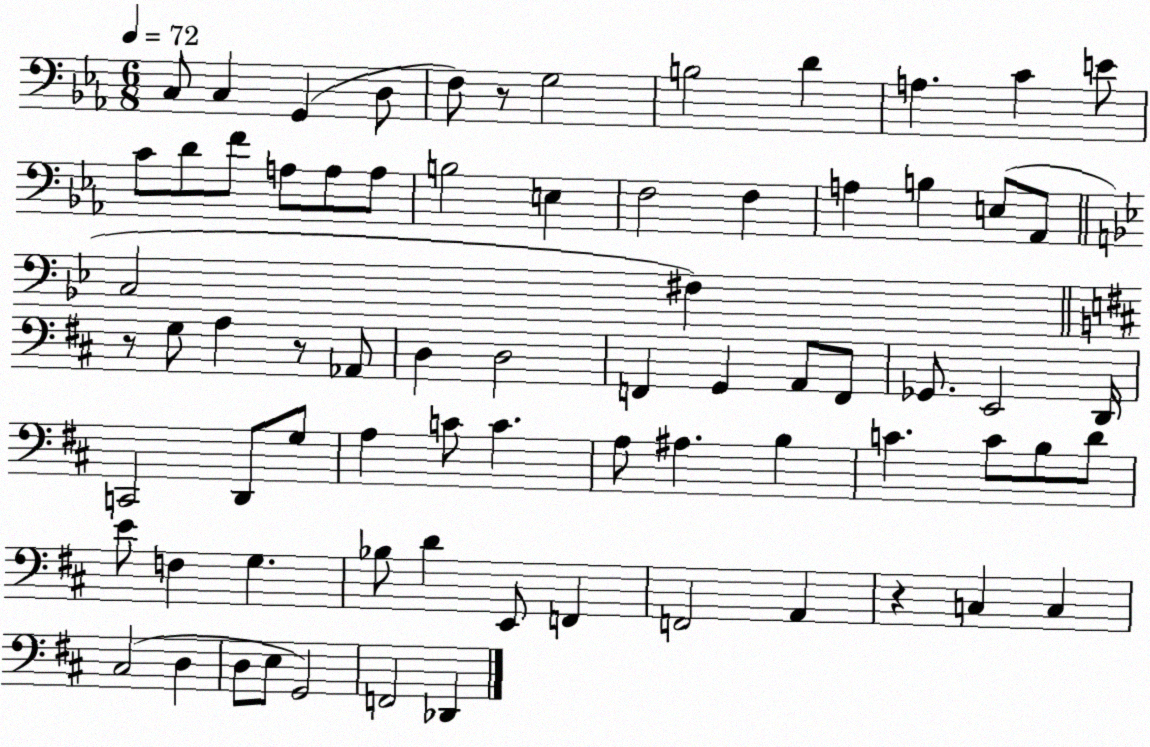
X:1
T:
M:6/8
L:1/8
Q:1/4=72
K:Eb clef=bass
C, C,2 (G,,2 D, | F,) z G,4 | =B,4 D2 | =A,3 C2 =E |
C D F =A, =A, =A, | =B,4 =E,2 | F,4 F,2 | =A,2 =B,2 (=E, _A,, ||
K:Bb clef=bass
C,4 ^F,2) ||
K:Bm clef=bass
z G, A,2 z _A,, | D,2 D,4 | =F,,2 G,,2 A,, =F,, | _G,,3/2 E,,4 D,,/2 |
=C,,4 D,, G, | A,2 =C =C3 | A, ^A,3 B,2 | =C3 =C B, D |
E =F,2 G,3 | _B, D2 E,, =F,,2 | =F,,4 A,,2 | z2 =C,2 =C,2 |
(C,4 D,2 | D, E, G,,4) | =F,,4 _D,,2 |]